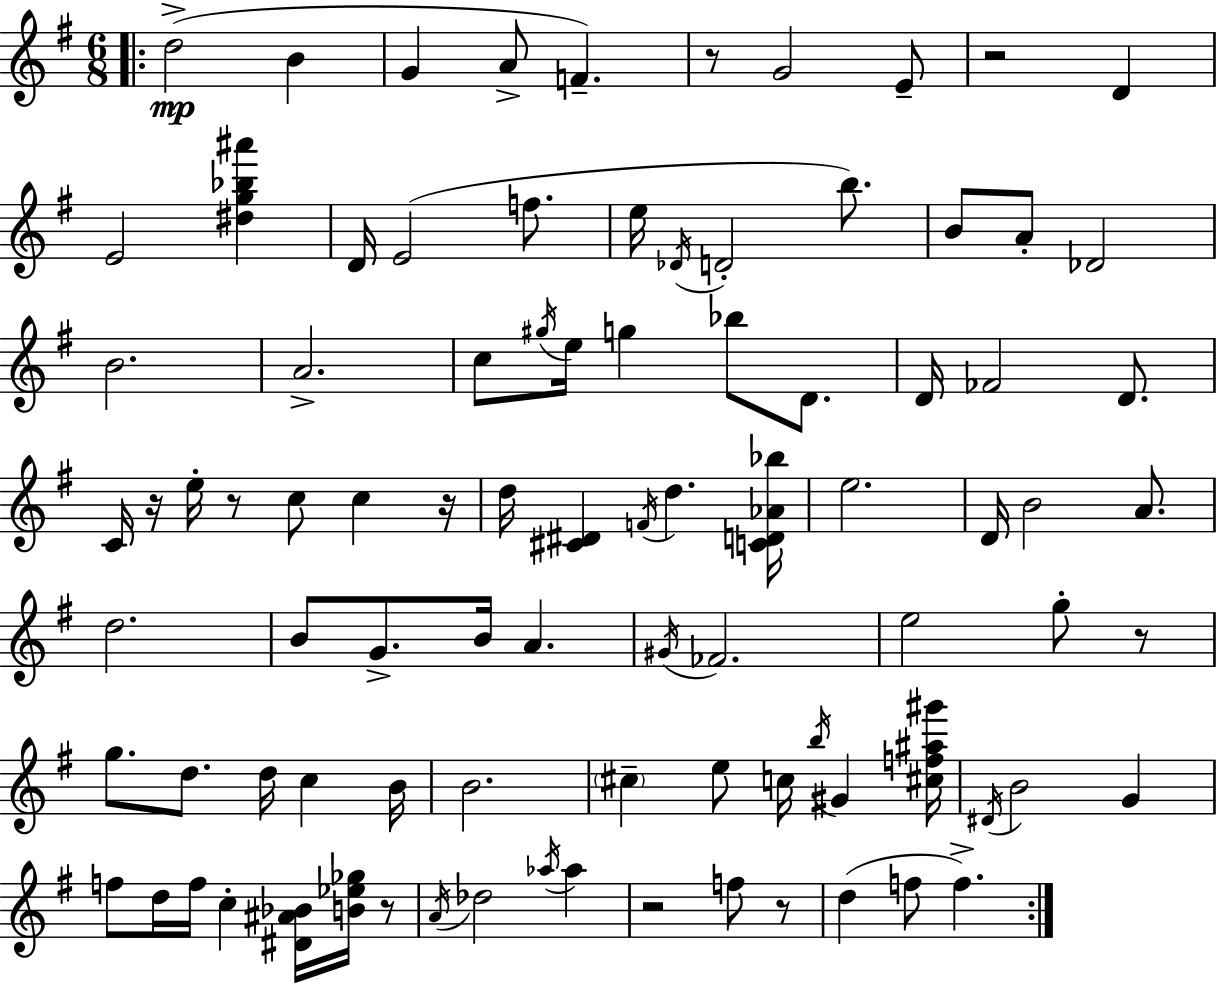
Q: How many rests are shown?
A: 9